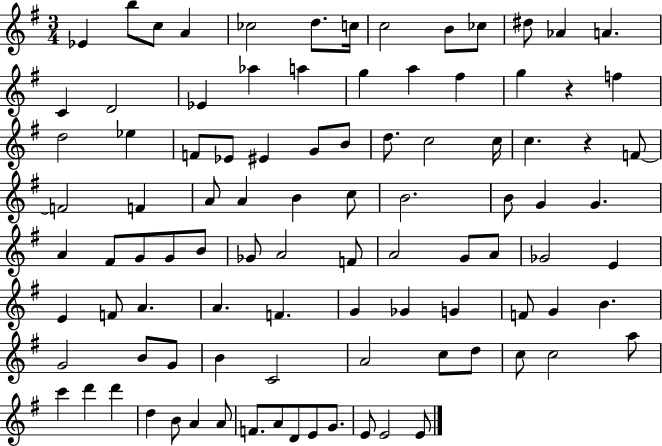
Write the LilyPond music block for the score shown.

{
  \clef treble
  \numericTimeSignature
  \time 3/4
  \key g \major
  ees'4 b''8 c''8 a'4 | ces''2 d''8. c''16 | c''2 b'8 ces''8 | dis''8 aes'4 a'4. | \break c'4 d'2 | ees'4 aes''4 a''4 | g''4 a''4 fis''4 | g''4 r4 f''4 | \break d''2 ees''4 | f'8 ees'8 eis'4 g'8 b'8 | d''8. c''2 c''16 | c''4. r4 f'8~ | \break f'2 f'4 | a'8 a'4 b'4 c''8 | b'2. | b'8 g'4 g'4. | \break a'4 fis'8 g'8 g'8 b'8 | ges'8 a'2 f'8 | a'2 g'8 a'8 | ges'2 e'4 | \break e'4 f'8 a'4. | a'4. f'4. | g'4 ges'4 g'4 | f'8 g'4 b'4. | \break g'2 b'8 g'8 | b'4 c'2 | a'2 c''8 d''8 | c''8 c''2 a''8 | \break c'''4 d'''4 d'''4 | d''4 b'8 a'4 a'8 | f'8. a'8 d'8 e'8 g'8. | e'8 e'2 e'8 | \break \bar "|."
}